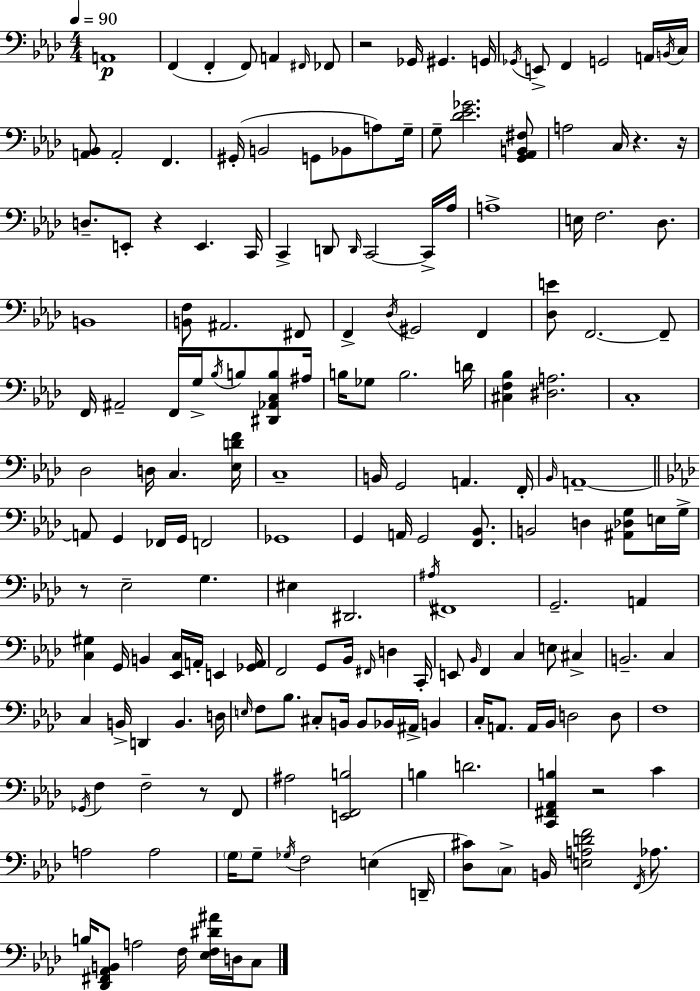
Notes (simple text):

A2/w F2/q F2/q F2/e A2/q {F#2/s} Fb2/e R/h Gb2/s G#2/q. G2/s {Gb2/s} E2/e F2/q G2/h A2/s {B2/s} C3/s [A2,Bb2]/e A2/h F2/q. G#2/s B2/h G2/e Bb2/e A3/e G3/s G3/e [Db4,Eb4,Gb4]/h. [G2,Ab2,B2,F#3]/e A3/h C3/s R/q. R/s D3/e. E2/e R/q E2/q. C2/s C2/q D2/e {D2/s} C2/h C2/s Ab3/s A3/w E3/s F3/h. Db3/e. B2/w [B2,F3]/e A#2/h. F#2/e F2/q {Db3/s} G#2/h F2/q [Db3,E4]/e F2/h. F2/e F2/s A#2/h F2/s G3/s {Bb3/s} B3/e [D#2,Ab2,C3,B3]/e A#3/s B3/s Gb3/e B3/h. D4/s [C#3,F3,Bb3]/q [D#3,A3]/h. C3/w Db3/h D3/s C3/q. [Eb3,D4,F4]/s C3/w B2/s G2/h A2/q. F2/s {Bb2/s} A2/w A2/e G2/q Fb2/s G2/s F2/h Gb2/w G2/q A2/s G2/h [F2,Bb2]/e. B2/h D3/q [A#2,Db3,G3]/e E3/s G3/s R/e Eb3/h G3/q. E#3/q D#2/h. {A#3/s} F#2/w G2/h. A2/q [C3,G#3]/q G2/s B2/q [Eb2,C3]/s A2/s E2/q [Gb2,A2]/s F2/h G2/e Bb2/s {F#2/s} D3/q C2/s E2/e {Bb2/s} F2/q C3/q E3/e C#3/q B2/h. C3/q C3/q B2/s D2/q B2/q. D3/s {E3/s} F3/e Bb3/e. C#3/e B2/s B2/e Bb2/s A#2/s B2/q C3/s A2/e. A2/s Bb2/s D3/h D3/e F3/w {Gb2/s} F3/q F3/h R/e F2/e A#3/h [E2,F2,B3]/h B3/q D4/h. [C2,F#2,Ab2,B3]/q R/h C4/q A3/h A3/h G3/s G3/e {Gb3/s} F3/h E3/q D2/s [Db3,C#4]/e C3/e B2/s [E3,A3,D4,F4]/h {F2/s} Ab3/e. B3/s [Db2,F#2,Ab2,B2]/e A3/h F3/s [Eb3,F3,D#4,A#4]/s D3/s C3/e